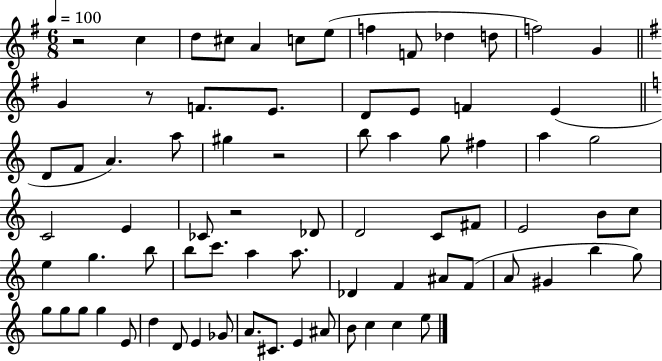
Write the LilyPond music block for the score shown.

{
  \clef treble
  \numericTimeSignature
  \time 6/8
  \key g \major
  \tempo 4 = 100
  r2 c''4 | d''8 cis''8 a'4 c''8 e''8( | f''4 f'8 des''4 d''8 | f''2) g'4 | \break \bar "||" \break \key g \major g'4 r8 f'8. e'8. | d'8 e'8 f'4 e'4( | \bar "||" \break \key c \major d'8 f'8 a'4.) a''8 | gis''4 r2 | b''8 a''4 g''8 fis''4 | a''4 g''2 | \break c'2 e'4 | ces'8 r2 des'8 | d'2 c'8 fis'8 | e'2 b'8 c''8 | \break e''4 g''4. b''8 | b''8 c'''8. a''4 a''8. | des'4 f'4 ais'8 f'8( | a'8 gis'4 b''4 g''8) | \break g''8 g''8 g''8 g''4 e'8 | d''4 d'8 e'4 ges'8 | a'8. cis'8. e'4 ais'8 | b'8 c''4 c''4 e''8 | \break \bar "|."
}